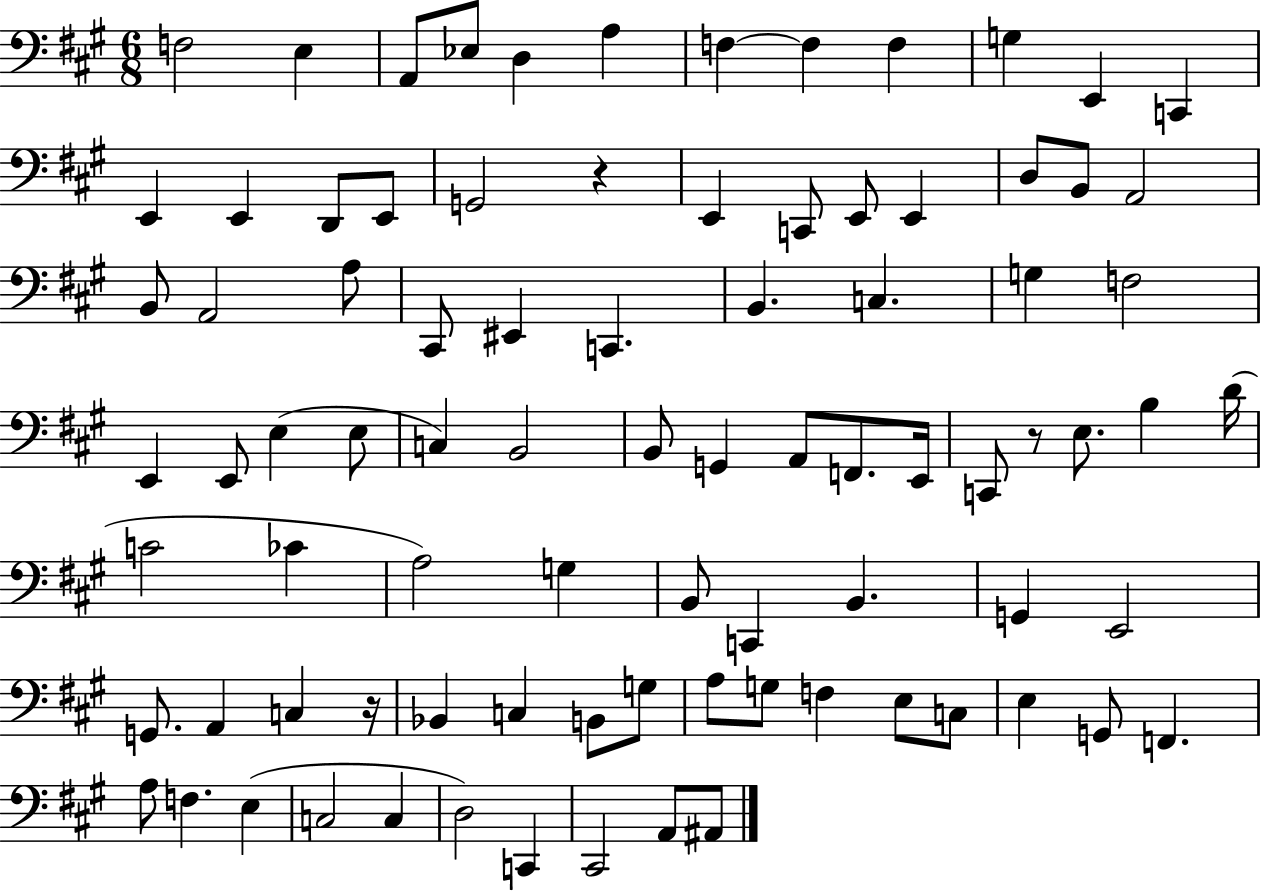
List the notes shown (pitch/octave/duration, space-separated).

F3/h E3/q A2/e Eb3/e D3/q A3/q F3/q F3/q F3/q G3/q E2/q C2/q E2/q E2/q D2/e E2/e G2/h R/q E2/q C2/e E2/e E2/q D3/e B2/e A2/h B2/e A2/h A3/e C#2/e E#2/q C2/q. B2/q. C3/q. G3/q F3/h E2/q E2/e E3/q E3/e C3/q B2/h B2/e G2/q A2/e F2/e. E2/s C2/e R/e E3/e. B3/q D4/s C4/h Cb4/q A3/h G3/q B2/e C2/q B2/q. G2/q E2/h G2/e. A2/q C3/q R/s Bb2/q C3/q B2/e G3/e A3/e G3/e F3/q E3/e C3/e E3/q G2/e F2/q. A3/e F3/q. E3/q C3/h C3/q D3/h C2/q C#2/h A2/e A#2/e